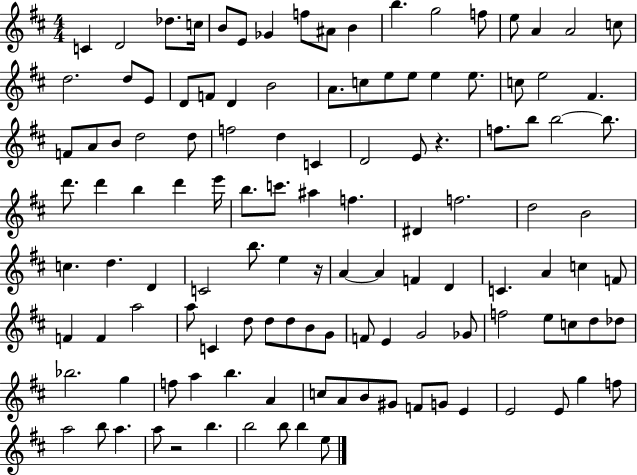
{
  \clef treble
  \numericTimeSignature
  \time 4/4
  \key d \major
  c'4 d'2 des''8. c''16 | b'8 e'8 ges'4 f''8 ais'8 b'4 | b''4. g''2 f''8 | e''8 a'4 a'2 c''8 | \break d''2. d''8 e'8 | d'8 f'8 d'4 b'2 | a'8. c''8 e''8 e''8 e''4 e''8. | c''8 e''2 fis'4. | \break f'8 a'8 b'8 d''2 d''8 | f''2 d''4 c'4 | d'2 e'8 r4. | f''8. b''8 b''2~ b''8. | \break d'''8. d'''4 b''4 d'''4 e'''16 | b''8. c'''8. ais''4 f''4. | dis'4 f''2. | d''2 b'2 | \break c''4. d''4. d'4 | c'2 b''8. e''4 r16 | a'4~ a'4 f'4 d'4 | c'4. a'4 c''4 f'8 | \break f'4 f'4 a''2 | a''8 c'4 d''8 d''8 d''8 b'8 g'8 | f'8 e'4 g'2 ges'8 | f''2 e''8 c''8 d''8 des''8 | \break bes''2. g''4 | f''8 a''4 b''4. a'4 | c''8 a'8 b'8 gis'8 f'8 g'8 e'4 | e'2 e'8 g''4 f''8 | \break a''2 b''8 a''4. | a''8 r2 b''4. | b''2 b''8 b''4 e''8 | \bar "|."
}